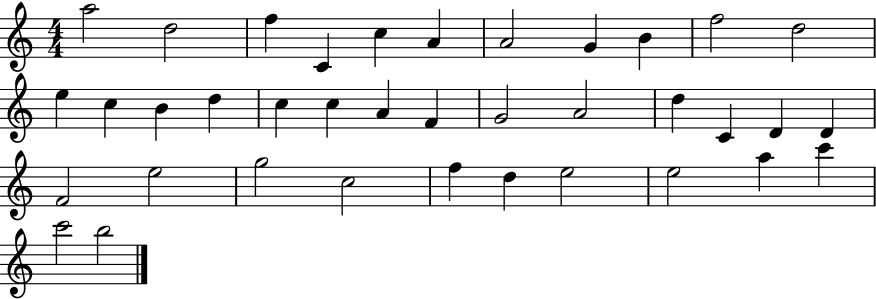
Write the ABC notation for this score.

X:1
T:
M:4/4
L:1/8
K:C
a4 d4 | f2 C2 c2 A2 | A4 G2 B2 | f4 d4 |
e2 c2 B2 d2 | c2 c2 A2 F2 | G4 A4 | d2 C2 D2 D2 |
F4 e4 | g4 c4 | f2 d2 e4 | e4 a2 c'2 |
c'4 b4 |]